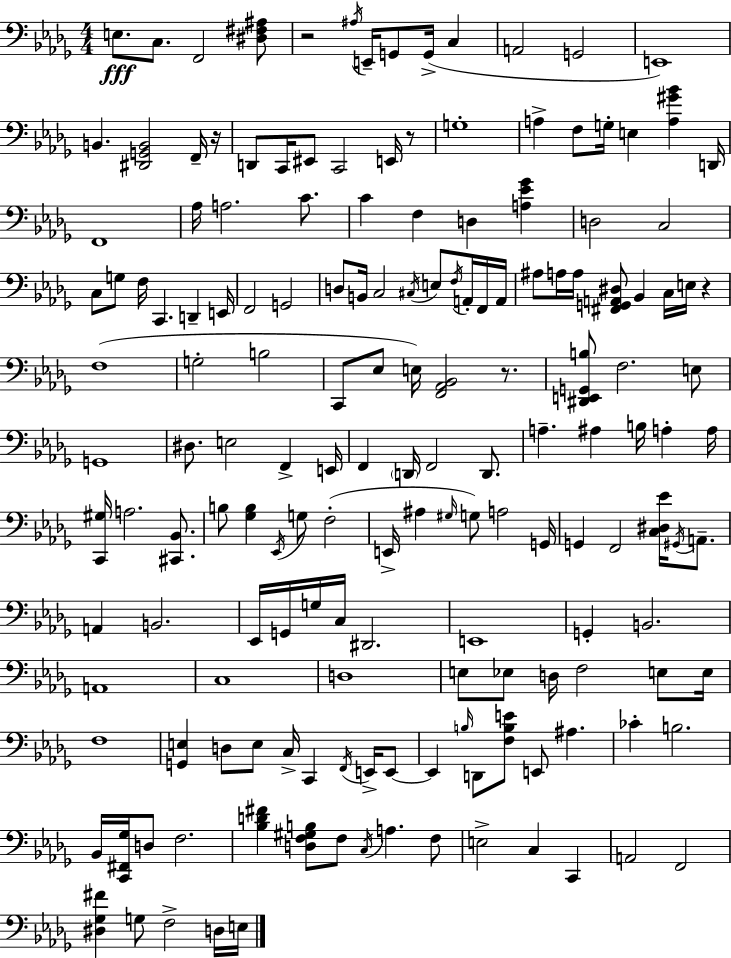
E3/e. C3/e. F2/h [D#3,F#3,A#3]/e R/h {A#3/s} E2/s G2/e G2/s C3/q A2/h G2/h E2/w B2/q. [D#2,G2,B2]/h F2/s R/s D2/e C2/s E#2/e C2/h E2/s R/e G3/w A3/q F3/e G3/s E3/q [A3,G#4,Bb4]/q D2/s F2/w Ab3/s A3/h. C4/e. C4/q F3/q D3/q [A3,Eb4,Gb4]/q D3/h C3/h C3/e G3/e F3/s C2/q. D2/q E2/s F2/h G2/h D3/e B2/s C3/h {C#3/s} E3/e {F3/s} A2/s F2/s A2/s A#3/e A3/s A3/s [F#2,G2,A2,D#3]/e Bb2/q C3/s E3/s R/q F3/w G3/h B3/h C2/e Eb3/e E3/s [F2,Ab2,Bb2]/h R/e. [D#2,E2,G2,B3]/e F3/h. E3/e G2/w D#3/e. E3/h F2/q E2/s F2/q D2/s F2/h D2/e. A3/q. A#3/q B3/s A3/q A3/s [C2,G#3]/s A3/h. [C#2,Bb2]/e. B3/e [Gb3,B3]/q {Eb2/s} G3/e F3/h E2/s A#3/q {G#3/s} G3/e A3/h G2/s G2/q F2/h [C3,D#3,Eb4]/s {G#2/s} A2/e. A2/q B2/h. Eb2/s G2/s G3/s C3/s D#2/h. E2/w G2/q B2/h. A2/w C3/w D3/w E3/e Eb3/e D3/s F3/h E3/e E3/s F3/w [G2,E3]/q D3/e E3/e C3/s C2/q {F2/s} E2/s E2/e E2/q {B3/s} D2/e [F3,B3,E4]/e E2/e A#3/q. Cb4/q B3/h. Bb2/s [C2,F#2,Gb3]/s D3/e F3/h. [Bb3,D4,F#4]/q [D3,F3,G#3,B3]/e F3/e {C3/s} A3/q. F3/e E3/h C3/q C2/q A2/h F2/h [D#3,Gb3,F#4]/q G3/e F3/h D3/s E3/s